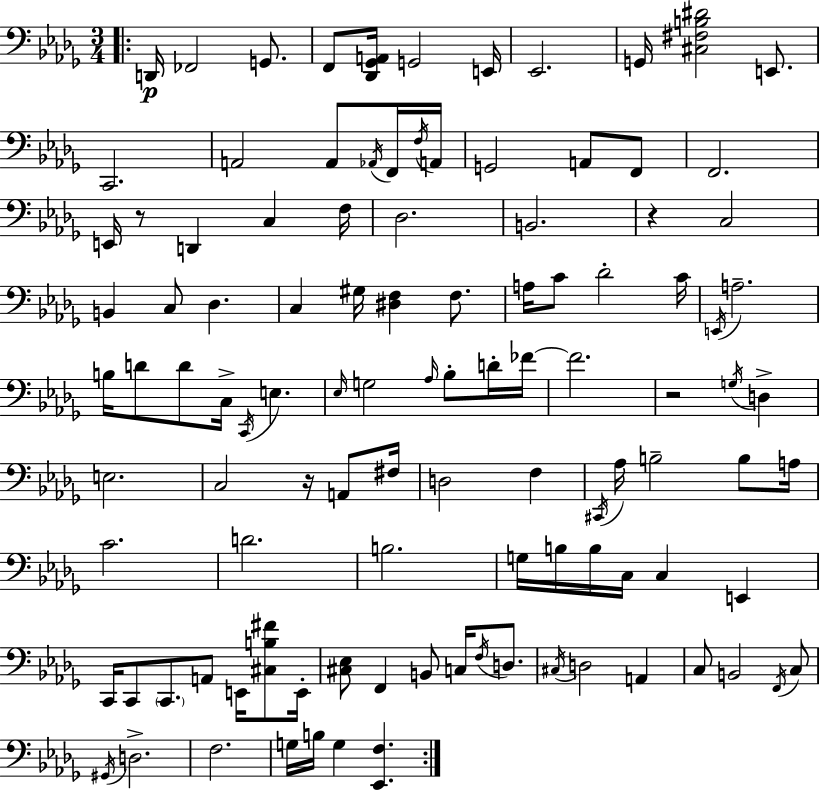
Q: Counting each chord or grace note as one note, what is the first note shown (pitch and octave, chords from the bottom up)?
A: D2